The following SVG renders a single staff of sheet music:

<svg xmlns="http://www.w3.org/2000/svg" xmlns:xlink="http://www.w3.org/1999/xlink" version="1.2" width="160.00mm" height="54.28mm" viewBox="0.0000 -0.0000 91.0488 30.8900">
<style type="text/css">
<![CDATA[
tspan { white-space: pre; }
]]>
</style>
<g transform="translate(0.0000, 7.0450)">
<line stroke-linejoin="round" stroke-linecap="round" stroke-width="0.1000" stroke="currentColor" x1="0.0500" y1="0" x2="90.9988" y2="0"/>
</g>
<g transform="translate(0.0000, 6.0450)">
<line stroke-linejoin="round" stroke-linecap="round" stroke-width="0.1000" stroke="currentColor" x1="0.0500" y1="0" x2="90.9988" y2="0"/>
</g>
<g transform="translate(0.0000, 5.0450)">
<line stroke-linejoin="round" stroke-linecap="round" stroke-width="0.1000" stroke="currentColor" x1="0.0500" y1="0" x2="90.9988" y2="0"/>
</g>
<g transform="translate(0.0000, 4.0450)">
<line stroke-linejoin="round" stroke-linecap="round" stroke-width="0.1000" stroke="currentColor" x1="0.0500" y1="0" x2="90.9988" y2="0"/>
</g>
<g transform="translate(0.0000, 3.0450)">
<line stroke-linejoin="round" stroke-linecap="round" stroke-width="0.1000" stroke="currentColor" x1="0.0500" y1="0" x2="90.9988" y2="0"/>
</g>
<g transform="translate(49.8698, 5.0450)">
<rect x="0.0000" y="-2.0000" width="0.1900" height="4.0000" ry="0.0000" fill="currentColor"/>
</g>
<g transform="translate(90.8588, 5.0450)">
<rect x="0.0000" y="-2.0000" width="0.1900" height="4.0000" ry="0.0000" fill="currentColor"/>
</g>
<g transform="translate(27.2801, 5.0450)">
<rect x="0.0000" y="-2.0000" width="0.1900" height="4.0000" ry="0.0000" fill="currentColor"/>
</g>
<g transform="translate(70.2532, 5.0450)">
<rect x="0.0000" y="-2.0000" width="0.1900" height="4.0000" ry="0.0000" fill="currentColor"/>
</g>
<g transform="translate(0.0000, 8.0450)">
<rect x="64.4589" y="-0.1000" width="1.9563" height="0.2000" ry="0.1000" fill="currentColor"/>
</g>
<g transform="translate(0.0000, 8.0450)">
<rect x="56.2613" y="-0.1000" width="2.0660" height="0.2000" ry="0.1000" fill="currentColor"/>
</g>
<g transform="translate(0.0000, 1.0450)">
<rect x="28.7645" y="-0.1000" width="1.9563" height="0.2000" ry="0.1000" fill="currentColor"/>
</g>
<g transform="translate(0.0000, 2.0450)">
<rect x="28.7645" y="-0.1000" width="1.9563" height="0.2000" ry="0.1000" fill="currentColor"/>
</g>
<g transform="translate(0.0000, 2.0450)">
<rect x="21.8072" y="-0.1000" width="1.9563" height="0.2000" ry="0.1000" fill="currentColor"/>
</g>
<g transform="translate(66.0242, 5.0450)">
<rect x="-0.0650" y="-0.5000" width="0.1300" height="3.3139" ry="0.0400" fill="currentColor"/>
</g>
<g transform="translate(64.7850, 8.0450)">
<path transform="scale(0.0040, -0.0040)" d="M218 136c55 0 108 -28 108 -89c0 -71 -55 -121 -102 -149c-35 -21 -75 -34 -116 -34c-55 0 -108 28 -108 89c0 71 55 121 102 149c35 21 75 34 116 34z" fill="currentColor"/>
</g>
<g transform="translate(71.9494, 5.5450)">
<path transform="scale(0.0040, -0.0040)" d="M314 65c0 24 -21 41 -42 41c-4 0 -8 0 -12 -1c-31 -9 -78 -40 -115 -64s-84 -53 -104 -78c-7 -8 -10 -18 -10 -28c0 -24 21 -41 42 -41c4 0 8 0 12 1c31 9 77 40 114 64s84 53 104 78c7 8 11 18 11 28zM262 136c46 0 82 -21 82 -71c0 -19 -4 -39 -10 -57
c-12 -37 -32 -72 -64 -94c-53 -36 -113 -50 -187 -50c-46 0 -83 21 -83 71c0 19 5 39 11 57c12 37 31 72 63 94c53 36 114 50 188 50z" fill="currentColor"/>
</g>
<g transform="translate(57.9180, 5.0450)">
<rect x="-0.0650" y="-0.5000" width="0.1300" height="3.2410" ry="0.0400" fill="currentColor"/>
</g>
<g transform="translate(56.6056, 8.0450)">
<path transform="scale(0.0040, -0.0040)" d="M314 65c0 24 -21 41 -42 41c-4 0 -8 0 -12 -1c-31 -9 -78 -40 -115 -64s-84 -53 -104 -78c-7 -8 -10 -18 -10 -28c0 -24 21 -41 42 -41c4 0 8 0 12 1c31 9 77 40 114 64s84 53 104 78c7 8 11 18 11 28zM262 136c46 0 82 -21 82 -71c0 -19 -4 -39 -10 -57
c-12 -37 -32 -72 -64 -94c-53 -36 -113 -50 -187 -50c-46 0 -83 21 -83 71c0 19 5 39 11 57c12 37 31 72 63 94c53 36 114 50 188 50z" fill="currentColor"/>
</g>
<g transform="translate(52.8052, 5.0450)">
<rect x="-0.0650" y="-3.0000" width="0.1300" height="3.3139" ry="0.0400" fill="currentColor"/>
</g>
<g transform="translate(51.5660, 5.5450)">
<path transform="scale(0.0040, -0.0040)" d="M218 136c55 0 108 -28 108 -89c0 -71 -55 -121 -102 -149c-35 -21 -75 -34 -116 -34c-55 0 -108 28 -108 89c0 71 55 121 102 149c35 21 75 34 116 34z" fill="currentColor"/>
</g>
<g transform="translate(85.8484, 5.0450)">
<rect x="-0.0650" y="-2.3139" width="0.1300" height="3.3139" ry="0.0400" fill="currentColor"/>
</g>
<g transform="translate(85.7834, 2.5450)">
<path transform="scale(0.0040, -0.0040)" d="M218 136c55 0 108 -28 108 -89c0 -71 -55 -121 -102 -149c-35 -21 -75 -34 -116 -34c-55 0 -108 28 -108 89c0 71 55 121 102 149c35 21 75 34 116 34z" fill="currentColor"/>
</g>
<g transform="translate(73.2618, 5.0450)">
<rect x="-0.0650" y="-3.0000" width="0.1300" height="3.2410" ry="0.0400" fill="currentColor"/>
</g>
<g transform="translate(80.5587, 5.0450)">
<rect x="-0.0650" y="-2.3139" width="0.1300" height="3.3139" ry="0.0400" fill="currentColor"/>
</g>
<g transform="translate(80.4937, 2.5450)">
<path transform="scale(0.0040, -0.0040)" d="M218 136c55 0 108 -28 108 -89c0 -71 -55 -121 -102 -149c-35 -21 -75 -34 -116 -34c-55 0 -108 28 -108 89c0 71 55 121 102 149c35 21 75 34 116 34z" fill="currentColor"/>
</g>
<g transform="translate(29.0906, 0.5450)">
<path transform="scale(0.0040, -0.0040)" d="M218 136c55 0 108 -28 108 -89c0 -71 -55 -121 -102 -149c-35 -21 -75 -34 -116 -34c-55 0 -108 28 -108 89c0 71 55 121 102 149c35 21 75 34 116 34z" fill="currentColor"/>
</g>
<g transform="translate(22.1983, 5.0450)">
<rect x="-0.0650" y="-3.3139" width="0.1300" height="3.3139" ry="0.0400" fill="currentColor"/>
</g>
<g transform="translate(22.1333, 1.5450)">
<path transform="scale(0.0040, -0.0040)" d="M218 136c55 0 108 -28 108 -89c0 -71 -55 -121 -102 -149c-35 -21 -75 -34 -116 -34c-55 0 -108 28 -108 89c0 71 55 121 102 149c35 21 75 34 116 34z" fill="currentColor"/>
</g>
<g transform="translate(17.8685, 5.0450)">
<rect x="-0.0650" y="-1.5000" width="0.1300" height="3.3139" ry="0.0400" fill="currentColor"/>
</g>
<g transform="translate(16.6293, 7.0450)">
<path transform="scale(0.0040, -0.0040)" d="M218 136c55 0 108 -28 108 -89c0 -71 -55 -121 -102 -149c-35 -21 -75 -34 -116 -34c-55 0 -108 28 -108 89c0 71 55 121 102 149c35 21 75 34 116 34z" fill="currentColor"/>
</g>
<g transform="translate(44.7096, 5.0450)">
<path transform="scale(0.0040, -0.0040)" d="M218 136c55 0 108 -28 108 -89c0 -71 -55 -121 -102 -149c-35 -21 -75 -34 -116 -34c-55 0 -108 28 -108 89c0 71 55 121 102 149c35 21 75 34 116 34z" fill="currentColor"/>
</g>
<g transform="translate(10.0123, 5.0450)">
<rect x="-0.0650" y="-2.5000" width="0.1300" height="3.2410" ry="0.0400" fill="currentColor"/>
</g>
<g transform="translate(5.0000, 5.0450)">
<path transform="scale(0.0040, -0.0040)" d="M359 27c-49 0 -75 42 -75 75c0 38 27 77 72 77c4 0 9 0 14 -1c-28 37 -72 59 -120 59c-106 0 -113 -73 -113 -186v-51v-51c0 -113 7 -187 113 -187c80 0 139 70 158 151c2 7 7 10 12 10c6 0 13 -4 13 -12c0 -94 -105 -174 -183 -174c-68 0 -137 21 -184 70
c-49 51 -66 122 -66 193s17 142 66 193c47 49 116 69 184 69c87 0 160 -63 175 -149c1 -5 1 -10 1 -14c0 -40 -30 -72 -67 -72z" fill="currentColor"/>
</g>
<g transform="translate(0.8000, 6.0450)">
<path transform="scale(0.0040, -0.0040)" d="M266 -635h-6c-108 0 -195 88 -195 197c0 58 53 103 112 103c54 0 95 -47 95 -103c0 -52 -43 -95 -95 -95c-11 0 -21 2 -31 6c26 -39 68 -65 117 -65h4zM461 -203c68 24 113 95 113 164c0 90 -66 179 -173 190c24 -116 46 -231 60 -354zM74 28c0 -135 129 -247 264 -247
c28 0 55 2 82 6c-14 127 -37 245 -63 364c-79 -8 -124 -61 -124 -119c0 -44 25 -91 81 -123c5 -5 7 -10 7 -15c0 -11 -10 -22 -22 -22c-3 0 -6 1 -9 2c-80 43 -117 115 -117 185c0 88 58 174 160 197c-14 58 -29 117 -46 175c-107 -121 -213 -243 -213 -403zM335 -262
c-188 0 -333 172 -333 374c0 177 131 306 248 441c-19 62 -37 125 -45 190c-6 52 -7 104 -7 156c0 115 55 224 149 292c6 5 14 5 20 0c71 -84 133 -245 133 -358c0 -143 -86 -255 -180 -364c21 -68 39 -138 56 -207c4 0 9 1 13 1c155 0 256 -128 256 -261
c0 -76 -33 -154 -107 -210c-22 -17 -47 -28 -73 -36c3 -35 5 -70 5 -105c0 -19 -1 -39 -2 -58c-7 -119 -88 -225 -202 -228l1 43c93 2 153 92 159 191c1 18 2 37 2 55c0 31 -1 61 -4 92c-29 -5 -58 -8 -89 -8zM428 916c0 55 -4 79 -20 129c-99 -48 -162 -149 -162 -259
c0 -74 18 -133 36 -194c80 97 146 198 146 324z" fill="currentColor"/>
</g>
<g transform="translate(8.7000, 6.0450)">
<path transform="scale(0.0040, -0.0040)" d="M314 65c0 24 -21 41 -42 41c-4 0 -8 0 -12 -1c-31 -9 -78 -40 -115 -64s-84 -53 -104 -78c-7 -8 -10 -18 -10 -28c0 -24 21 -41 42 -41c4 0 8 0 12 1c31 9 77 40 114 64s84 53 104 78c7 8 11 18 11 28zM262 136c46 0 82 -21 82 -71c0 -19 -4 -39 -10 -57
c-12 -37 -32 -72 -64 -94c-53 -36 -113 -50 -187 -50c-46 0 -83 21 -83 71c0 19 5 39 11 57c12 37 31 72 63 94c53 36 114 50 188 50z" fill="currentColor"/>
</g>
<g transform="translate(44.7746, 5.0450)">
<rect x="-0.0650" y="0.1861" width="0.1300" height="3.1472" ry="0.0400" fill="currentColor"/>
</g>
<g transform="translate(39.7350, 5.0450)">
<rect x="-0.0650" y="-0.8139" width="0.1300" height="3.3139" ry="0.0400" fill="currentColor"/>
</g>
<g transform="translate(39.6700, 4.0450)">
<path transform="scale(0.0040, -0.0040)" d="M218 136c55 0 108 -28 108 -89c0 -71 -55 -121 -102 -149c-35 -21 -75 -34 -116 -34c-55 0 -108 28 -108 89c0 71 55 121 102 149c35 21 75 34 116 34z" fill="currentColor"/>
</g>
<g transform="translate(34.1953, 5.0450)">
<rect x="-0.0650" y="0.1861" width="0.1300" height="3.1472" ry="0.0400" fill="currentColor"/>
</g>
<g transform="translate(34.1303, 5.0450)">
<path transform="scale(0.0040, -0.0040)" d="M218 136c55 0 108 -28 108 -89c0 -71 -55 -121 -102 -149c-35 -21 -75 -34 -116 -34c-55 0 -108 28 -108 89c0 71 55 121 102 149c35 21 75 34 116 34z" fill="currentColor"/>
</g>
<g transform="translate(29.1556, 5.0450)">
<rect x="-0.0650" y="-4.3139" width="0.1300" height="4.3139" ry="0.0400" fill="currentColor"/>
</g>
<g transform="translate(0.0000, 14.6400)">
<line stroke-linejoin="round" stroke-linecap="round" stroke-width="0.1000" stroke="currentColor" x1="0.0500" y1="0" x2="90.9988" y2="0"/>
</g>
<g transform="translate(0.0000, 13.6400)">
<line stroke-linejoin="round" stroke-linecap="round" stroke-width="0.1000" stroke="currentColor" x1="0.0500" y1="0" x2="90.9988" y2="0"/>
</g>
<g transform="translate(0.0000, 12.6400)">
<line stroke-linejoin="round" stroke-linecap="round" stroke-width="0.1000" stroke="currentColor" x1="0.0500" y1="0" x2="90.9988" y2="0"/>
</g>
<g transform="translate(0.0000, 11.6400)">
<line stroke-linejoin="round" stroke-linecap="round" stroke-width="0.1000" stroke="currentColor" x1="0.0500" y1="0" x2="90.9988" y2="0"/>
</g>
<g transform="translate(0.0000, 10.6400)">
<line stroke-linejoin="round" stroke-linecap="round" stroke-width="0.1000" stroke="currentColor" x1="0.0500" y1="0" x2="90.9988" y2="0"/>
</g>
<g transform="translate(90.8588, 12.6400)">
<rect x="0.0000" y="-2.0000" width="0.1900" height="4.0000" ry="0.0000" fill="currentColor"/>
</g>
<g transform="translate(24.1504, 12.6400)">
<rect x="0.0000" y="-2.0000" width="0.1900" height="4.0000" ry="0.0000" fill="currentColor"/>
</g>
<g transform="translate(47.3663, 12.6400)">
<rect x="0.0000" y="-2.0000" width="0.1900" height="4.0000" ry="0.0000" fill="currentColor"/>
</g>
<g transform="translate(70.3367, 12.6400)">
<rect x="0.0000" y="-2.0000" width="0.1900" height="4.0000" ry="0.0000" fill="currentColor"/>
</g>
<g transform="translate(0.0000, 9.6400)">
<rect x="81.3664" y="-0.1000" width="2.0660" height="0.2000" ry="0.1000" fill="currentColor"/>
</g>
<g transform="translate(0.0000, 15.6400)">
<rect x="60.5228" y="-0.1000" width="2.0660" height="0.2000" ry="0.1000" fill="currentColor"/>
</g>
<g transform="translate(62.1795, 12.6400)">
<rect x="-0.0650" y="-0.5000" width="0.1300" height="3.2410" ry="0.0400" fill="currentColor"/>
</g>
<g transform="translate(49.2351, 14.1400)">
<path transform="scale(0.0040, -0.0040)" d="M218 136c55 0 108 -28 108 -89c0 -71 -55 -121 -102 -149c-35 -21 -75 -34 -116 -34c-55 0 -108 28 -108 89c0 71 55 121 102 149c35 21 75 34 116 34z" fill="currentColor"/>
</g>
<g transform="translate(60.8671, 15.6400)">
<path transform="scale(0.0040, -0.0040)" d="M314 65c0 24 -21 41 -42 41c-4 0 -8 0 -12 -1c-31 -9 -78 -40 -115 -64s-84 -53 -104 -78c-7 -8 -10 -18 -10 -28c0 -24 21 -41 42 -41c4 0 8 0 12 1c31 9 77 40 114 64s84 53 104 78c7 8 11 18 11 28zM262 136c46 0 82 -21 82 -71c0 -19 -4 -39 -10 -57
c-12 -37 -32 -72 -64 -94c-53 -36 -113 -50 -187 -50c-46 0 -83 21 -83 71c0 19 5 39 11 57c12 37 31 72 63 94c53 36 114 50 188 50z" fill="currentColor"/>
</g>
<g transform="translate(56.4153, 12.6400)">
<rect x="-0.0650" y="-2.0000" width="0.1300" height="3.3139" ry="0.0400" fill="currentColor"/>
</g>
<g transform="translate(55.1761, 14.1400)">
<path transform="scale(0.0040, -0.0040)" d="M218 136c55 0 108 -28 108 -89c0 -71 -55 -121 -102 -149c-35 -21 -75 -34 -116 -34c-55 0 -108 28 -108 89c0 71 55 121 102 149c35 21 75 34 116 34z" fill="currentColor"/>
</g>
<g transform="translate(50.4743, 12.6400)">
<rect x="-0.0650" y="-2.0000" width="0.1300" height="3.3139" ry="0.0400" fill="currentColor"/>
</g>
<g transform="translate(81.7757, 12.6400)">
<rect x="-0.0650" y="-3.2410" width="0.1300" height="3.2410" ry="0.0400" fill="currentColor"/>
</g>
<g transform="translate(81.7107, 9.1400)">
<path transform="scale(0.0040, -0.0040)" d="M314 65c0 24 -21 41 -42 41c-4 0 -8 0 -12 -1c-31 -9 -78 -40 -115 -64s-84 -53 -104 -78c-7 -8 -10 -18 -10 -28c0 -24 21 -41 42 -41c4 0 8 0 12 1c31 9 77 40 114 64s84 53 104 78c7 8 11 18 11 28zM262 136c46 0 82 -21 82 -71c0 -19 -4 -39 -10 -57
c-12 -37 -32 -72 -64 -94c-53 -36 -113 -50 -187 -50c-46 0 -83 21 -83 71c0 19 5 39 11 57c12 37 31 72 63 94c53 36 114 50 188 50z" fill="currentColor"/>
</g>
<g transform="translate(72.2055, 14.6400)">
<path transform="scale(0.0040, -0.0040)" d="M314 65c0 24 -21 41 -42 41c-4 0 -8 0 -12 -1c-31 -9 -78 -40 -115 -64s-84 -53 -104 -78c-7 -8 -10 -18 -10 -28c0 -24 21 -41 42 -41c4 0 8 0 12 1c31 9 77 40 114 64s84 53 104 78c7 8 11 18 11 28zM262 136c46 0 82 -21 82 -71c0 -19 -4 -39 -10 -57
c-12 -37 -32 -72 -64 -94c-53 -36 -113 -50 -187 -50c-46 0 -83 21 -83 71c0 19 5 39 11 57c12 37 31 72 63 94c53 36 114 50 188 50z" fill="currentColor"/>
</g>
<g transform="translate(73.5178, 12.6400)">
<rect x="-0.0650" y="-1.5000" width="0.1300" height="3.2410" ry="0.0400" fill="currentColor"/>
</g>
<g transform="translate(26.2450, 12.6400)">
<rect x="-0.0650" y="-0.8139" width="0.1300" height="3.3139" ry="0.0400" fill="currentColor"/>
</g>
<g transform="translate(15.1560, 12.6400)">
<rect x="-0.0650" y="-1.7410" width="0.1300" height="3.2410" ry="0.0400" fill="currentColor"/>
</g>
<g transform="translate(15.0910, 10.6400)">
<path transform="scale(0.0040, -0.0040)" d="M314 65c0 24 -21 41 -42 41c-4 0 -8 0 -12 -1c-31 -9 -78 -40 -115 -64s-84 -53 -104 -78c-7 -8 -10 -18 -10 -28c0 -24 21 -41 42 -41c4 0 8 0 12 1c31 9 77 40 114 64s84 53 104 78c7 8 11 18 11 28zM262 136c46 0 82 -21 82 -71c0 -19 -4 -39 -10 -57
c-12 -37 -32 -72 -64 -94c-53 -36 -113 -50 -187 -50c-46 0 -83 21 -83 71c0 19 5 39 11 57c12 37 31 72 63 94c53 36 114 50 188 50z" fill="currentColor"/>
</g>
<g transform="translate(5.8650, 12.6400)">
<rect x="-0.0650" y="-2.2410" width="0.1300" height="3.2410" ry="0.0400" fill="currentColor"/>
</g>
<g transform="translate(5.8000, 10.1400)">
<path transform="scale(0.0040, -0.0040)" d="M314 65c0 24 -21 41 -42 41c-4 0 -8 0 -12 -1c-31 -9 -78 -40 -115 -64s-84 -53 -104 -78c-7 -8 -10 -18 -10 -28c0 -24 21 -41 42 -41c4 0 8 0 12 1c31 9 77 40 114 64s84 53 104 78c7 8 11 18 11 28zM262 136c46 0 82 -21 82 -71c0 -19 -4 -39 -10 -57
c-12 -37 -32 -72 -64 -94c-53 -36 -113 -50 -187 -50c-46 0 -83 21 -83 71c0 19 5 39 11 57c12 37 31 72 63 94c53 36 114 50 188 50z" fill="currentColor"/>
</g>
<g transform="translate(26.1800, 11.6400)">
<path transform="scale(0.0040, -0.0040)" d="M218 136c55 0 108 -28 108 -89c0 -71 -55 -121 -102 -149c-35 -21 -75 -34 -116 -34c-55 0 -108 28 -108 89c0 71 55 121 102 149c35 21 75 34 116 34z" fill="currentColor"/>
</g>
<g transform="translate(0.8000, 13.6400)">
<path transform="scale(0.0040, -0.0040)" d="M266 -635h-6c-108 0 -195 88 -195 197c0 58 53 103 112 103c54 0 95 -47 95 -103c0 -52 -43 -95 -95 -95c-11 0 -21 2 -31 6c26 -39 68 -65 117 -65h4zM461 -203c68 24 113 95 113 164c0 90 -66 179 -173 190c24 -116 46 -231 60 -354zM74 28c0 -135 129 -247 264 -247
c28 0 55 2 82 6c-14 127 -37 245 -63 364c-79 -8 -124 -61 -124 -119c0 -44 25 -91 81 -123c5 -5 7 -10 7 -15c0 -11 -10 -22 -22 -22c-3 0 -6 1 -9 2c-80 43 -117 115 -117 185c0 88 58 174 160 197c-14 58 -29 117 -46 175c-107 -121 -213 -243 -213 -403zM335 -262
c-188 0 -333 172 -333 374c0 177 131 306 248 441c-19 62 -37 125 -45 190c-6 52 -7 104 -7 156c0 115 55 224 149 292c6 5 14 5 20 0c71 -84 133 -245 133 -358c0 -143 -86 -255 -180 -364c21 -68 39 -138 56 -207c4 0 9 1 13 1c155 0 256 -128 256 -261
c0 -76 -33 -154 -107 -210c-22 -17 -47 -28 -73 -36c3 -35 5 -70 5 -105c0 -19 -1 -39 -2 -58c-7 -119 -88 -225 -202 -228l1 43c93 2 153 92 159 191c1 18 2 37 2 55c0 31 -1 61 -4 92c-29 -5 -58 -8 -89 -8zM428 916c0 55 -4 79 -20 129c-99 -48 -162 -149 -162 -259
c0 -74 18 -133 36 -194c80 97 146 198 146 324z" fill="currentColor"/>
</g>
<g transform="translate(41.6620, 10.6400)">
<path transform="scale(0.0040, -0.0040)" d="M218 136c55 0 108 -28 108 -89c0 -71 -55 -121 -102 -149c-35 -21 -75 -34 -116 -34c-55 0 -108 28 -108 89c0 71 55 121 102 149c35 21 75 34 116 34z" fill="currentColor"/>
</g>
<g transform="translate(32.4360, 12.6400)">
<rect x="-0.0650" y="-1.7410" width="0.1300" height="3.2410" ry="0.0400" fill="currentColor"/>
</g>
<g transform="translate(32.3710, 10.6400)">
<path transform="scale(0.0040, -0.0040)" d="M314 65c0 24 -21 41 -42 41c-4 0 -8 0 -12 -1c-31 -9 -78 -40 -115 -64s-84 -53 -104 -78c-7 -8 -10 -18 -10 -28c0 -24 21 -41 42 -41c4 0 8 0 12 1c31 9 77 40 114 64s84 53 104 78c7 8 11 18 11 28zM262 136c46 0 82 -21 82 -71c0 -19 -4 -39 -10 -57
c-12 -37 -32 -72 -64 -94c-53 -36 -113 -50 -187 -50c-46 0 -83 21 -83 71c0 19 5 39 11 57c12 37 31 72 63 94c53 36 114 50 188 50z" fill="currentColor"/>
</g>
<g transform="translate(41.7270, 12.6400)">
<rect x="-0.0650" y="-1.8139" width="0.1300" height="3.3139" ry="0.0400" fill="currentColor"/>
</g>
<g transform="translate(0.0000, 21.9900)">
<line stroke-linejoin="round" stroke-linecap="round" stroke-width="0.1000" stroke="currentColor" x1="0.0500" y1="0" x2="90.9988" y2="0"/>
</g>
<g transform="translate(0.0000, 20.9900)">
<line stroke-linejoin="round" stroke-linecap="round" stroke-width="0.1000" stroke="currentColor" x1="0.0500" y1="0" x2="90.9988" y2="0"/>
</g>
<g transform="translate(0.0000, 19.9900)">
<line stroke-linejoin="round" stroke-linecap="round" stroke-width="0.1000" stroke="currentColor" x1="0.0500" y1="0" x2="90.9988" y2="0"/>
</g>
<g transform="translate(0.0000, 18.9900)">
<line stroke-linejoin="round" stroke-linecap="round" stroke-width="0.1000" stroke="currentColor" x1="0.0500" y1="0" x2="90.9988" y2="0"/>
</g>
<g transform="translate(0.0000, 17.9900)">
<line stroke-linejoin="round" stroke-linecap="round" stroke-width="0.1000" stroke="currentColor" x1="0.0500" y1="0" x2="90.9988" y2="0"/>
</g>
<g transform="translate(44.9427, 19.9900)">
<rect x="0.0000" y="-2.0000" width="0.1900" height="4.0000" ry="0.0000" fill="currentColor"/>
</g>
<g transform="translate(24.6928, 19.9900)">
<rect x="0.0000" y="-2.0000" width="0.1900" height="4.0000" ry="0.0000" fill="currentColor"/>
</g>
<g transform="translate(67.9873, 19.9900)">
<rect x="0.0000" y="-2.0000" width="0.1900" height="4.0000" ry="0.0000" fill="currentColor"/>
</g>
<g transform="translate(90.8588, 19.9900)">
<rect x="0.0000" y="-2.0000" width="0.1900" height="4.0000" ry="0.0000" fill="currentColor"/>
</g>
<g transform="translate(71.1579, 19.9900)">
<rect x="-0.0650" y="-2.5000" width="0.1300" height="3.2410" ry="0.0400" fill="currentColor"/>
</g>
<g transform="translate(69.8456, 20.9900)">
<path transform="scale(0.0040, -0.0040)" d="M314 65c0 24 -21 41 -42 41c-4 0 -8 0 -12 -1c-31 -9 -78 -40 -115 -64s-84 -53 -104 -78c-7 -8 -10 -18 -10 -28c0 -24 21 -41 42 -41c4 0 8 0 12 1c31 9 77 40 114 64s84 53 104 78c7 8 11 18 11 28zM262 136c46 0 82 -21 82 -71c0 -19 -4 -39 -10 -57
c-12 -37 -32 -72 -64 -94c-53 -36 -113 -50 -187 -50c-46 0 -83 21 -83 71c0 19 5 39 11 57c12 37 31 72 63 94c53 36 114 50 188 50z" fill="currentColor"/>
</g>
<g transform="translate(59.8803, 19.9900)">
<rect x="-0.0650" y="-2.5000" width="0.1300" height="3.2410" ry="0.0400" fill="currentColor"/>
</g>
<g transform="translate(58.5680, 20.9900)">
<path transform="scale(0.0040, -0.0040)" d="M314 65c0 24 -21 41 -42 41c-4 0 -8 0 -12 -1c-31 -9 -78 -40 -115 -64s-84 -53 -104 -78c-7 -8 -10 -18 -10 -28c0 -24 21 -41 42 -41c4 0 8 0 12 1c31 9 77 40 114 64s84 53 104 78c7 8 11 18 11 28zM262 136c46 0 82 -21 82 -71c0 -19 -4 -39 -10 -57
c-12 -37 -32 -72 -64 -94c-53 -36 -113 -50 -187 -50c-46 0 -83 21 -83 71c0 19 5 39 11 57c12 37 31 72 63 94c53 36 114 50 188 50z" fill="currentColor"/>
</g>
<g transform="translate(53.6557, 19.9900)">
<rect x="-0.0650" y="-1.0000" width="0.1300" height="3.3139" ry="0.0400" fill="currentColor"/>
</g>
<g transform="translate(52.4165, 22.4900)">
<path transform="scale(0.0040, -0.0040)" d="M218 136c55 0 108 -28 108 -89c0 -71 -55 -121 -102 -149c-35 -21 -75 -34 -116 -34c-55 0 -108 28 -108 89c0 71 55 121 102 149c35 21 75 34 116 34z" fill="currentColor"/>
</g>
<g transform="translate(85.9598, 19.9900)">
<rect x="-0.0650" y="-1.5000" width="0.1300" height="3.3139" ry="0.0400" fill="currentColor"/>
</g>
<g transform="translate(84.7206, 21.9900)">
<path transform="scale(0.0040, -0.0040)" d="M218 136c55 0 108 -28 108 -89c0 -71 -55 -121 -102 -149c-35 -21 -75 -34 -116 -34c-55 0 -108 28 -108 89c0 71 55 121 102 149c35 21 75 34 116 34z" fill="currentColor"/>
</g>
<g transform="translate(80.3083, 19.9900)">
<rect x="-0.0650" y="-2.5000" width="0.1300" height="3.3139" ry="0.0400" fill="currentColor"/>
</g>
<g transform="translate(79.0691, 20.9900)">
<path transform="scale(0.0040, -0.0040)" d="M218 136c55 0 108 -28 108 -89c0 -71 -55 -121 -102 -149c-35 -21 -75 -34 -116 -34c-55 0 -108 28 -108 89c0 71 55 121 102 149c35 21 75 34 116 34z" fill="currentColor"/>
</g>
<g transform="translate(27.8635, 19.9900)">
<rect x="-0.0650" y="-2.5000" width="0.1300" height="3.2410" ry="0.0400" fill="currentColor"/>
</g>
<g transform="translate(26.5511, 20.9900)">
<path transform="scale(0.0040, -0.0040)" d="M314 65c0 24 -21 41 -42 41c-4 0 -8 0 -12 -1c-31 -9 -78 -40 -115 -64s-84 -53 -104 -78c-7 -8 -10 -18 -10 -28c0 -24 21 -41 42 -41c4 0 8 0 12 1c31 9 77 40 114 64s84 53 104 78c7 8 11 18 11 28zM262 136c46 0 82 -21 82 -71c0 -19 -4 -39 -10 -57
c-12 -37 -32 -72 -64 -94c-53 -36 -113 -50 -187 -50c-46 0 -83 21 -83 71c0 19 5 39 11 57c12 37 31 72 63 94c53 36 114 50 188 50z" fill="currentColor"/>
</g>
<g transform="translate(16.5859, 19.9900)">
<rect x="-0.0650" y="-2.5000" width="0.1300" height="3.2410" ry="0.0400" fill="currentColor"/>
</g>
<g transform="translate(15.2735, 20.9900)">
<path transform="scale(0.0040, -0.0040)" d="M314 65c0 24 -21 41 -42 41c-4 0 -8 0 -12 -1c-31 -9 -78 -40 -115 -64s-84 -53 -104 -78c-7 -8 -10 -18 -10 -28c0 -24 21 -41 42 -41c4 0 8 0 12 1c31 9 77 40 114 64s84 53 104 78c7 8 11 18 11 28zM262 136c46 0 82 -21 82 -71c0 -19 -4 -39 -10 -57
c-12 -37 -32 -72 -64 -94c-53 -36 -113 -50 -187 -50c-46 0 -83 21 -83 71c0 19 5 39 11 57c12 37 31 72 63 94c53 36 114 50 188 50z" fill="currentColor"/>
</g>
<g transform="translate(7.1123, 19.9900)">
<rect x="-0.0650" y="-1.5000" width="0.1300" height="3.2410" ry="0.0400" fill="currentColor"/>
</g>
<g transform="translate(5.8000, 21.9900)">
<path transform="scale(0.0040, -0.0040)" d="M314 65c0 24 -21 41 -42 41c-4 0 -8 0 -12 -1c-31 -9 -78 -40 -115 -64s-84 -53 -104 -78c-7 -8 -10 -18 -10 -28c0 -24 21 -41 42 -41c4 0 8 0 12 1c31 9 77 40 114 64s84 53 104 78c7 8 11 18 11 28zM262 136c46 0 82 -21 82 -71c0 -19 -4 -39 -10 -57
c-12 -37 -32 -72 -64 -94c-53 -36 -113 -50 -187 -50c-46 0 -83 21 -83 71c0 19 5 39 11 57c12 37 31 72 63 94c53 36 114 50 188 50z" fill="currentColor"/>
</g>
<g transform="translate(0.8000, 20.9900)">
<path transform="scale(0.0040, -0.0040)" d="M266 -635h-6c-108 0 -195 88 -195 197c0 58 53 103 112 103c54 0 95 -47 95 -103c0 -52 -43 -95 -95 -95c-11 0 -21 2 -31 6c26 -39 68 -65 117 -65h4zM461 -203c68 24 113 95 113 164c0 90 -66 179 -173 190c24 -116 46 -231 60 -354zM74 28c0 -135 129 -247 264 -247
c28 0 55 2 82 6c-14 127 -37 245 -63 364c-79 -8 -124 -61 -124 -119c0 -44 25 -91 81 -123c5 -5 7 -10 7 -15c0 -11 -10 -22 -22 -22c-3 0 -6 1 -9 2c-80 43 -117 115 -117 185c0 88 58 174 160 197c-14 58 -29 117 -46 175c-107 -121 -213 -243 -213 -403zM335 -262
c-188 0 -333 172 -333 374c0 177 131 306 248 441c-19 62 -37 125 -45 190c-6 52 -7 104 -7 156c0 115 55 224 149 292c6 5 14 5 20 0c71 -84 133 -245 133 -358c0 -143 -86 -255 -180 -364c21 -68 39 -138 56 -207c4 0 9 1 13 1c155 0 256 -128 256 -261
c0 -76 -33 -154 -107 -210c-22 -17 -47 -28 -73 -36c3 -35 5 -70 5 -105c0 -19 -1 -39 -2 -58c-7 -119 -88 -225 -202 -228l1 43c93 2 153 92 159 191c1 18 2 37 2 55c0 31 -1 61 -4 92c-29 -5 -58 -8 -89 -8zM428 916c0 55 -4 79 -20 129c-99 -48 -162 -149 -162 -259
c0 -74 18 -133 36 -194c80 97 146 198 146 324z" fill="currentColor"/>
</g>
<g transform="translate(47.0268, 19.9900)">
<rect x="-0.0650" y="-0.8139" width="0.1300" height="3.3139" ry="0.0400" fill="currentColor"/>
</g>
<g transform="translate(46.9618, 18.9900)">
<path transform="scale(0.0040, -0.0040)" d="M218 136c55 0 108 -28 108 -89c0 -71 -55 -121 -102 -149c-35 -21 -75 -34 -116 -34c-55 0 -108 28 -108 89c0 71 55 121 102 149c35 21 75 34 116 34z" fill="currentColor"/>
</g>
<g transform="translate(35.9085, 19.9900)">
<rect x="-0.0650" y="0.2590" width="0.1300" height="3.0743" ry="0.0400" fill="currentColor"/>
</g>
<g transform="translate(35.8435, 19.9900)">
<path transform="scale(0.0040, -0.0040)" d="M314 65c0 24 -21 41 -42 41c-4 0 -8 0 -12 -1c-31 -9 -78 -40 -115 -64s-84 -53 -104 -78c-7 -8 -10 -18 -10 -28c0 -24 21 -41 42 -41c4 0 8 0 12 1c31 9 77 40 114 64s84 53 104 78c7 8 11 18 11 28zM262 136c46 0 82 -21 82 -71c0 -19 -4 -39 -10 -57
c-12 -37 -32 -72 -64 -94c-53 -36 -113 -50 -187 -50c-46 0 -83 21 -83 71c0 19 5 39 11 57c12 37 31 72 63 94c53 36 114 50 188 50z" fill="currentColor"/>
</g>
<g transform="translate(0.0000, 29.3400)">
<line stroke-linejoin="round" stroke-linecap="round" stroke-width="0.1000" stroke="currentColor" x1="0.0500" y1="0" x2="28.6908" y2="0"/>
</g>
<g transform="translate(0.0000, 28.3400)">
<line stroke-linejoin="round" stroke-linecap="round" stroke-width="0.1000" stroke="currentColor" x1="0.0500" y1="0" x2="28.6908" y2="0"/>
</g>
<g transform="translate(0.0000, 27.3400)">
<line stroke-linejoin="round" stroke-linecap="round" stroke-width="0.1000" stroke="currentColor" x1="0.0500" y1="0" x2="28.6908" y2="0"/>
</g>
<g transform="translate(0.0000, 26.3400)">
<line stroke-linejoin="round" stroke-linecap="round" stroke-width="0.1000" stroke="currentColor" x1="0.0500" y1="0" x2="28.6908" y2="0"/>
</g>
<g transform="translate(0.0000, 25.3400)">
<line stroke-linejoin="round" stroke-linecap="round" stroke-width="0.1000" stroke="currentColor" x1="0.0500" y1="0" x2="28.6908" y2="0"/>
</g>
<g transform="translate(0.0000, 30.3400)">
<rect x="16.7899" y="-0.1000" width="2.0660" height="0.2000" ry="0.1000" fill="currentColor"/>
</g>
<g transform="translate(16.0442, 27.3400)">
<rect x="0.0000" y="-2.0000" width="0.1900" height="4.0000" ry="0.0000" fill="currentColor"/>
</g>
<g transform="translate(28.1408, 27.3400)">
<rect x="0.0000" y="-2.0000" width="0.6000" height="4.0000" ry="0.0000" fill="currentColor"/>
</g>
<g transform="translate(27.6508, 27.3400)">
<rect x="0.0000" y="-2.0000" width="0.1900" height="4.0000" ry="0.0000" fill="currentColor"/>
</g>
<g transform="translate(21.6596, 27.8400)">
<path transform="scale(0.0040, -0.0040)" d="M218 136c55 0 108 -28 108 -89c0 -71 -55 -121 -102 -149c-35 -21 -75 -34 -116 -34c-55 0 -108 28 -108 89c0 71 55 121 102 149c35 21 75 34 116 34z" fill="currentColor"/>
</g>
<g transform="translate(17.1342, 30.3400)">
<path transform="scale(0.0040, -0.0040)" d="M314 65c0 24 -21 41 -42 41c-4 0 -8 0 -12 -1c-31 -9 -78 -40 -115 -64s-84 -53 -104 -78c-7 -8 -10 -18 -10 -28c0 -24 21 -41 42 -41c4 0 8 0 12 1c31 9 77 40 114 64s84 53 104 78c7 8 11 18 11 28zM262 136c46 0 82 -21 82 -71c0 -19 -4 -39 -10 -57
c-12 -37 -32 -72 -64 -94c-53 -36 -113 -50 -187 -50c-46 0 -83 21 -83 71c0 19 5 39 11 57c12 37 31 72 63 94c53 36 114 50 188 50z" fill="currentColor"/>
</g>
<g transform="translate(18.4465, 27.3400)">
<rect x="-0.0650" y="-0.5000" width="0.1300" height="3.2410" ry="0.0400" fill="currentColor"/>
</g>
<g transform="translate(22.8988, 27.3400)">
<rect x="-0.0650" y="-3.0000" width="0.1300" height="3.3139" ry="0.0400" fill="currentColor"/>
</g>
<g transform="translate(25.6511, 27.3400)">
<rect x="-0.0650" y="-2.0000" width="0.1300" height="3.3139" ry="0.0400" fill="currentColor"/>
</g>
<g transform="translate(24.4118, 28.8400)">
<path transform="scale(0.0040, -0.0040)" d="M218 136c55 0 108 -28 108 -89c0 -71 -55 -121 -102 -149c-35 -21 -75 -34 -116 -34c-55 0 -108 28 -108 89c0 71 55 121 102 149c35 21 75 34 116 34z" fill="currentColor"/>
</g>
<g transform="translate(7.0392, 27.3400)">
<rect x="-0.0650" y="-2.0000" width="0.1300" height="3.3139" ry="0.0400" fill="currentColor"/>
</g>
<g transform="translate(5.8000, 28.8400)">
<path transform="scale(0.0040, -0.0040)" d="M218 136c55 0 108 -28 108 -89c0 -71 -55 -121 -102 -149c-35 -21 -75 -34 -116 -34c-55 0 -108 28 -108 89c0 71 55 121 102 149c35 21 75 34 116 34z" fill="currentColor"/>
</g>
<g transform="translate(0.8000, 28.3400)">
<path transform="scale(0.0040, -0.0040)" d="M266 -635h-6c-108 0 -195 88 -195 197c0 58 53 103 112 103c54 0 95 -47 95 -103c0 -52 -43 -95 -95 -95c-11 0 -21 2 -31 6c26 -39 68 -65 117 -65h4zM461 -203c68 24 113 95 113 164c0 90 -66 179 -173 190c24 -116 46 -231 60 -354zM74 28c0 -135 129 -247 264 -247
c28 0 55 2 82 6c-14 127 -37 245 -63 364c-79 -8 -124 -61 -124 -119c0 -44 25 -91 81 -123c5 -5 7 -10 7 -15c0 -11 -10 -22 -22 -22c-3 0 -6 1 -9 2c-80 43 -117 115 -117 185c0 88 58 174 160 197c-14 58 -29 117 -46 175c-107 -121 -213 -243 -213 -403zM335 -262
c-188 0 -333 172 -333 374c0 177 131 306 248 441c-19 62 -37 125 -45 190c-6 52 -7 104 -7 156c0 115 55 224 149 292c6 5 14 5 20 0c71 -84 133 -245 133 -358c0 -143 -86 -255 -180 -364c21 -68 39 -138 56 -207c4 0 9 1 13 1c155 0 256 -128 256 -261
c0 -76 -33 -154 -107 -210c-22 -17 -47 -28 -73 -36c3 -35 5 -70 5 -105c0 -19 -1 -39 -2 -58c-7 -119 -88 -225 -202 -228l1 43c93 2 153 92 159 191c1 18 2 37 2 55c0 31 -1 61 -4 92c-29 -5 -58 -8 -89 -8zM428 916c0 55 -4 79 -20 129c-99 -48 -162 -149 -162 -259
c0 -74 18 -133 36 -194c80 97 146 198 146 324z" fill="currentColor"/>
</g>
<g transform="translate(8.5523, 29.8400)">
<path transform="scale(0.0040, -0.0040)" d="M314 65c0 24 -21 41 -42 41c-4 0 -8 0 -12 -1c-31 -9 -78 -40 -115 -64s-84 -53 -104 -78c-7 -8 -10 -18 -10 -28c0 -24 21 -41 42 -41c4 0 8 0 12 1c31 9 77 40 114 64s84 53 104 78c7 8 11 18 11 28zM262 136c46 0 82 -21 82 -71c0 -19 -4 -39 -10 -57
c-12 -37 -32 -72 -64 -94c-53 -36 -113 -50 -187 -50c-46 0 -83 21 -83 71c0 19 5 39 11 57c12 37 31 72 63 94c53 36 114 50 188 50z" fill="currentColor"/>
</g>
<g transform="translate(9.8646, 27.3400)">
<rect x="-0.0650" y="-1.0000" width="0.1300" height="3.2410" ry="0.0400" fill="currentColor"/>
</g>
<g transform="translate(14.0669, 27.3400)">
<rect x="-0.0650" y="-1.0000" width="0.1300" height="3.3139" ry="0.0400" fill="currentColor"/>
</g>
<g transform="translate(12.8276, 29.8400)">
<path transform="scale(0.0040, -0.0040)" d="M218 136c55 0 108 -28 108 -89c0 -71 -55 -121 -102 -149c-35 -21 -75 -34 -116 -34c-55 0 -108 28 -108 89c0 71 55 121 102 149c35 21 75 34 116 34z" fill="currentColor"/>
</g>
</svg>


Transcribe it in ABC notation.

X:1
T:
M:C
L:1/8
K:C
G4 E2 b2 | d'2 B2 d2 B2 | A2 C4 C2 | A4 g2 g2 |
g4 f4 | d2 f4 f2 | F2 F2 C4 | E4 b4 |
E4 G4 | G4 B4 | d2 D2 G4 | G4 G2 E2 |
F2 D4 D2 | C4 A2 F2 |]